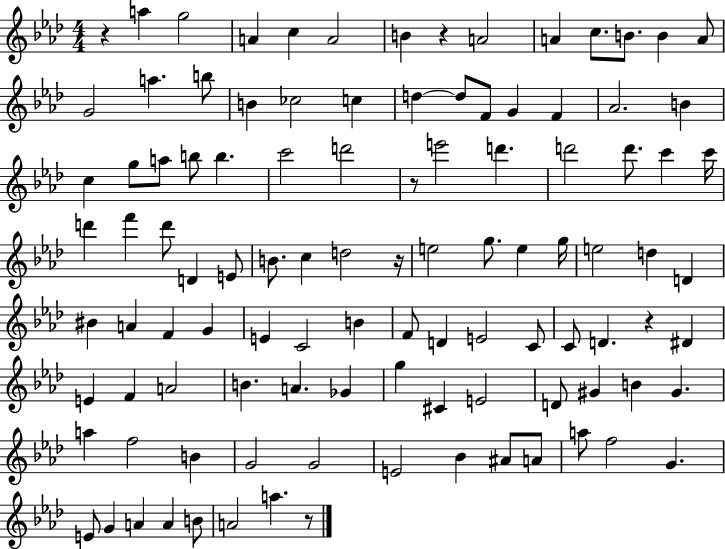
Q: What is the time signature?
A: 4/4